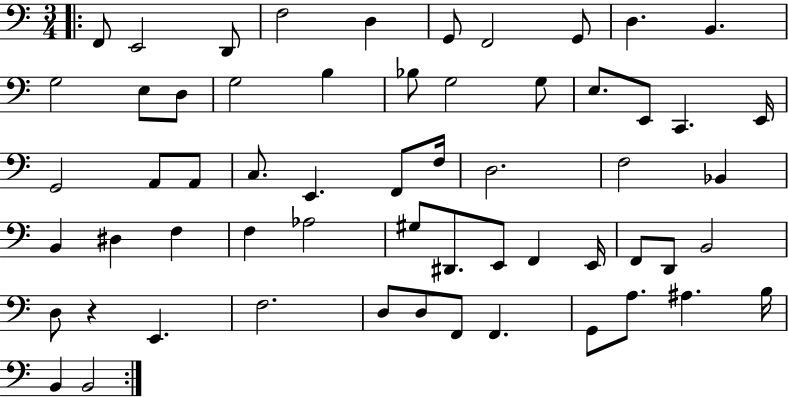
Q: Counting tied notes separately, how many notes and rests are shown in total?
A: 59